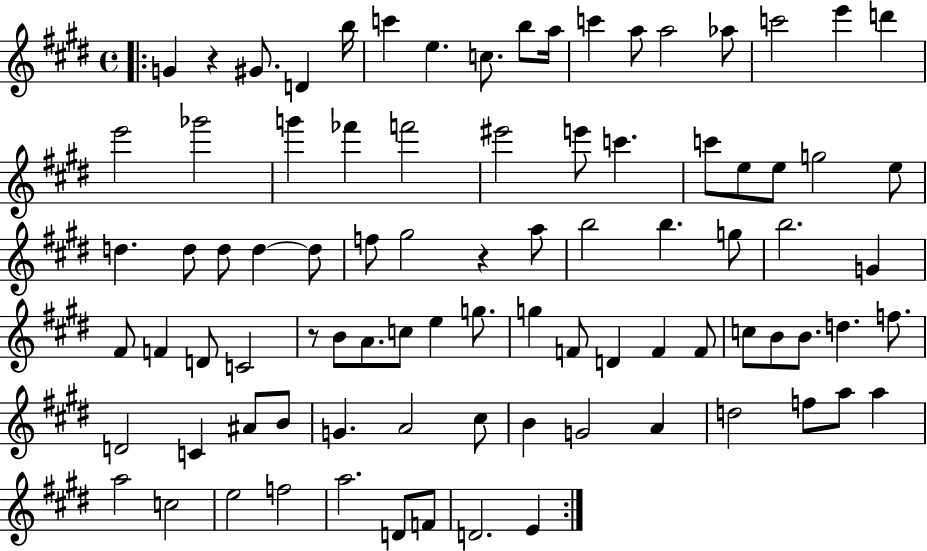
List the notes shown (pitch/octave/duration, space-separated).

G4/q R/q G#4/e. D4/q B5/s C6/q E5/q. C5/e. B5/e A5/s C6/q A5/e A5/h Ab5/e C6/h E6/q D6/q E6/h Gb6/h G6/q Fb6/q F6/h E#6/h E6/e C6/q. C6/e E5/e E5/e G5/h E5/e D5/q. D5/e D5/e D5/q D5/e F5/e G#5/h R/q A5/e B5/h B5/q. G5/e B5/h. G4/q F#4/e F4/q D4/e C4/h R/e B4/e A4/e. C5/e E5/q G5/e. G5/q F4/e D4/q F4/q F4/e C5/e B4/e B4/e. D5/q. F5/e. D4/h C4/q A#4/e B4/e G4/q. A4/h C#5/e B4/q G4/h A4/q D5/h F5/e A5/e A5/q A5/h C5/h E5/h F5/h A5/h. D4/e F4/e D4/h. E4/q